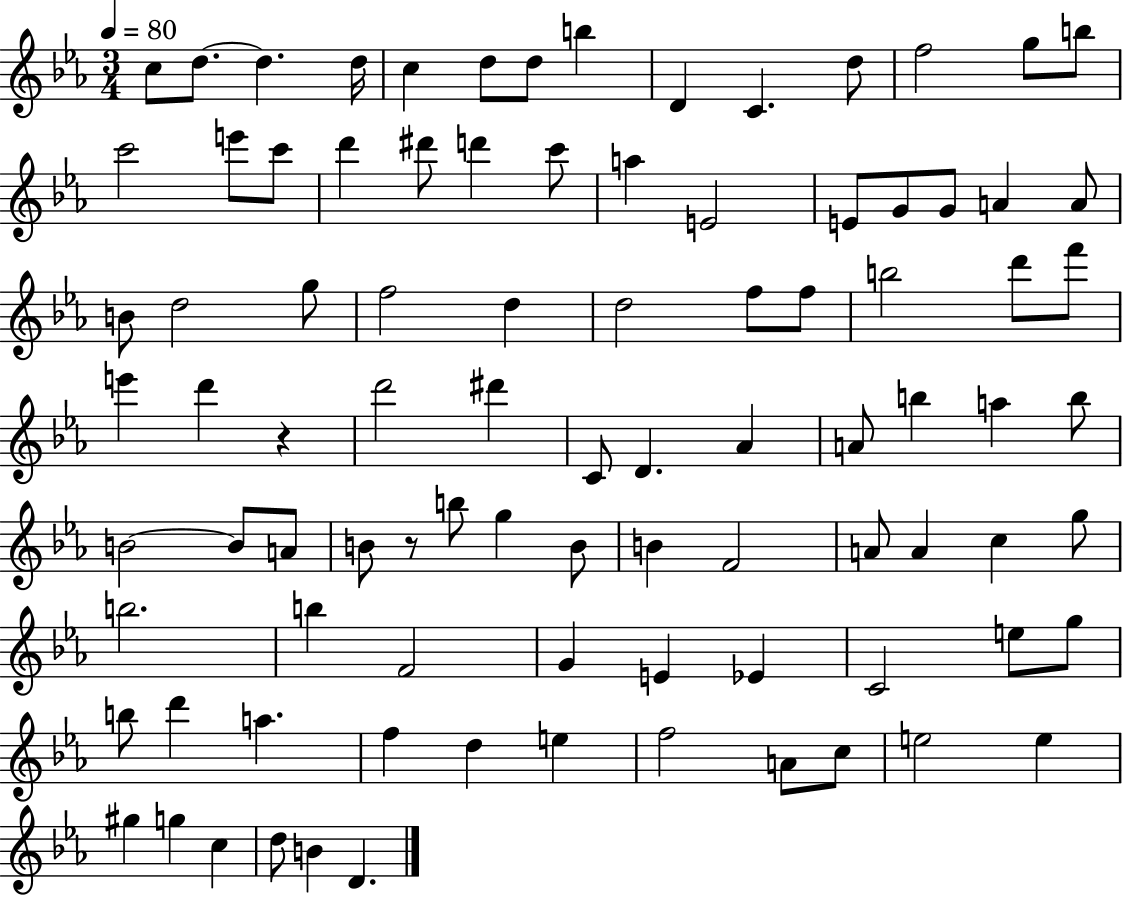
C5/e D5/e. D5/q. D5/s C5/q D5/e D5/e B5/q D4/q C4/q. D5/e F5/h G5/e B5/e C6/h E6/e C6/e D6/q D#6/e D6/q C6/e A5/q E4/h E4/e G4/e G4/e A4/q A4/e B4/e D5/h G5/e F5/h D5/q D5/h F5/e F5/e B5/h D6/e F6/e E6/q D6/q R/q D6/h D#6/q C4/e D4/q. Ab4/q A4/e B5/q A5/q B5/e B4/h B4/e A4/e B4/e R/e B5/e G5/q B4/e B4/q F4/h A4/e A4/q C5/q G5/e B5/h. B5/q F4/h G4/q E4/q Eb4/q C4/h E5/e G5/e B5/e D6/q A5/q. F5/q D5/q E5/q F5/h A4/e C5/e E5/h E5/q G#5/q G5/q C5/q D5/e B4/q D4/q.